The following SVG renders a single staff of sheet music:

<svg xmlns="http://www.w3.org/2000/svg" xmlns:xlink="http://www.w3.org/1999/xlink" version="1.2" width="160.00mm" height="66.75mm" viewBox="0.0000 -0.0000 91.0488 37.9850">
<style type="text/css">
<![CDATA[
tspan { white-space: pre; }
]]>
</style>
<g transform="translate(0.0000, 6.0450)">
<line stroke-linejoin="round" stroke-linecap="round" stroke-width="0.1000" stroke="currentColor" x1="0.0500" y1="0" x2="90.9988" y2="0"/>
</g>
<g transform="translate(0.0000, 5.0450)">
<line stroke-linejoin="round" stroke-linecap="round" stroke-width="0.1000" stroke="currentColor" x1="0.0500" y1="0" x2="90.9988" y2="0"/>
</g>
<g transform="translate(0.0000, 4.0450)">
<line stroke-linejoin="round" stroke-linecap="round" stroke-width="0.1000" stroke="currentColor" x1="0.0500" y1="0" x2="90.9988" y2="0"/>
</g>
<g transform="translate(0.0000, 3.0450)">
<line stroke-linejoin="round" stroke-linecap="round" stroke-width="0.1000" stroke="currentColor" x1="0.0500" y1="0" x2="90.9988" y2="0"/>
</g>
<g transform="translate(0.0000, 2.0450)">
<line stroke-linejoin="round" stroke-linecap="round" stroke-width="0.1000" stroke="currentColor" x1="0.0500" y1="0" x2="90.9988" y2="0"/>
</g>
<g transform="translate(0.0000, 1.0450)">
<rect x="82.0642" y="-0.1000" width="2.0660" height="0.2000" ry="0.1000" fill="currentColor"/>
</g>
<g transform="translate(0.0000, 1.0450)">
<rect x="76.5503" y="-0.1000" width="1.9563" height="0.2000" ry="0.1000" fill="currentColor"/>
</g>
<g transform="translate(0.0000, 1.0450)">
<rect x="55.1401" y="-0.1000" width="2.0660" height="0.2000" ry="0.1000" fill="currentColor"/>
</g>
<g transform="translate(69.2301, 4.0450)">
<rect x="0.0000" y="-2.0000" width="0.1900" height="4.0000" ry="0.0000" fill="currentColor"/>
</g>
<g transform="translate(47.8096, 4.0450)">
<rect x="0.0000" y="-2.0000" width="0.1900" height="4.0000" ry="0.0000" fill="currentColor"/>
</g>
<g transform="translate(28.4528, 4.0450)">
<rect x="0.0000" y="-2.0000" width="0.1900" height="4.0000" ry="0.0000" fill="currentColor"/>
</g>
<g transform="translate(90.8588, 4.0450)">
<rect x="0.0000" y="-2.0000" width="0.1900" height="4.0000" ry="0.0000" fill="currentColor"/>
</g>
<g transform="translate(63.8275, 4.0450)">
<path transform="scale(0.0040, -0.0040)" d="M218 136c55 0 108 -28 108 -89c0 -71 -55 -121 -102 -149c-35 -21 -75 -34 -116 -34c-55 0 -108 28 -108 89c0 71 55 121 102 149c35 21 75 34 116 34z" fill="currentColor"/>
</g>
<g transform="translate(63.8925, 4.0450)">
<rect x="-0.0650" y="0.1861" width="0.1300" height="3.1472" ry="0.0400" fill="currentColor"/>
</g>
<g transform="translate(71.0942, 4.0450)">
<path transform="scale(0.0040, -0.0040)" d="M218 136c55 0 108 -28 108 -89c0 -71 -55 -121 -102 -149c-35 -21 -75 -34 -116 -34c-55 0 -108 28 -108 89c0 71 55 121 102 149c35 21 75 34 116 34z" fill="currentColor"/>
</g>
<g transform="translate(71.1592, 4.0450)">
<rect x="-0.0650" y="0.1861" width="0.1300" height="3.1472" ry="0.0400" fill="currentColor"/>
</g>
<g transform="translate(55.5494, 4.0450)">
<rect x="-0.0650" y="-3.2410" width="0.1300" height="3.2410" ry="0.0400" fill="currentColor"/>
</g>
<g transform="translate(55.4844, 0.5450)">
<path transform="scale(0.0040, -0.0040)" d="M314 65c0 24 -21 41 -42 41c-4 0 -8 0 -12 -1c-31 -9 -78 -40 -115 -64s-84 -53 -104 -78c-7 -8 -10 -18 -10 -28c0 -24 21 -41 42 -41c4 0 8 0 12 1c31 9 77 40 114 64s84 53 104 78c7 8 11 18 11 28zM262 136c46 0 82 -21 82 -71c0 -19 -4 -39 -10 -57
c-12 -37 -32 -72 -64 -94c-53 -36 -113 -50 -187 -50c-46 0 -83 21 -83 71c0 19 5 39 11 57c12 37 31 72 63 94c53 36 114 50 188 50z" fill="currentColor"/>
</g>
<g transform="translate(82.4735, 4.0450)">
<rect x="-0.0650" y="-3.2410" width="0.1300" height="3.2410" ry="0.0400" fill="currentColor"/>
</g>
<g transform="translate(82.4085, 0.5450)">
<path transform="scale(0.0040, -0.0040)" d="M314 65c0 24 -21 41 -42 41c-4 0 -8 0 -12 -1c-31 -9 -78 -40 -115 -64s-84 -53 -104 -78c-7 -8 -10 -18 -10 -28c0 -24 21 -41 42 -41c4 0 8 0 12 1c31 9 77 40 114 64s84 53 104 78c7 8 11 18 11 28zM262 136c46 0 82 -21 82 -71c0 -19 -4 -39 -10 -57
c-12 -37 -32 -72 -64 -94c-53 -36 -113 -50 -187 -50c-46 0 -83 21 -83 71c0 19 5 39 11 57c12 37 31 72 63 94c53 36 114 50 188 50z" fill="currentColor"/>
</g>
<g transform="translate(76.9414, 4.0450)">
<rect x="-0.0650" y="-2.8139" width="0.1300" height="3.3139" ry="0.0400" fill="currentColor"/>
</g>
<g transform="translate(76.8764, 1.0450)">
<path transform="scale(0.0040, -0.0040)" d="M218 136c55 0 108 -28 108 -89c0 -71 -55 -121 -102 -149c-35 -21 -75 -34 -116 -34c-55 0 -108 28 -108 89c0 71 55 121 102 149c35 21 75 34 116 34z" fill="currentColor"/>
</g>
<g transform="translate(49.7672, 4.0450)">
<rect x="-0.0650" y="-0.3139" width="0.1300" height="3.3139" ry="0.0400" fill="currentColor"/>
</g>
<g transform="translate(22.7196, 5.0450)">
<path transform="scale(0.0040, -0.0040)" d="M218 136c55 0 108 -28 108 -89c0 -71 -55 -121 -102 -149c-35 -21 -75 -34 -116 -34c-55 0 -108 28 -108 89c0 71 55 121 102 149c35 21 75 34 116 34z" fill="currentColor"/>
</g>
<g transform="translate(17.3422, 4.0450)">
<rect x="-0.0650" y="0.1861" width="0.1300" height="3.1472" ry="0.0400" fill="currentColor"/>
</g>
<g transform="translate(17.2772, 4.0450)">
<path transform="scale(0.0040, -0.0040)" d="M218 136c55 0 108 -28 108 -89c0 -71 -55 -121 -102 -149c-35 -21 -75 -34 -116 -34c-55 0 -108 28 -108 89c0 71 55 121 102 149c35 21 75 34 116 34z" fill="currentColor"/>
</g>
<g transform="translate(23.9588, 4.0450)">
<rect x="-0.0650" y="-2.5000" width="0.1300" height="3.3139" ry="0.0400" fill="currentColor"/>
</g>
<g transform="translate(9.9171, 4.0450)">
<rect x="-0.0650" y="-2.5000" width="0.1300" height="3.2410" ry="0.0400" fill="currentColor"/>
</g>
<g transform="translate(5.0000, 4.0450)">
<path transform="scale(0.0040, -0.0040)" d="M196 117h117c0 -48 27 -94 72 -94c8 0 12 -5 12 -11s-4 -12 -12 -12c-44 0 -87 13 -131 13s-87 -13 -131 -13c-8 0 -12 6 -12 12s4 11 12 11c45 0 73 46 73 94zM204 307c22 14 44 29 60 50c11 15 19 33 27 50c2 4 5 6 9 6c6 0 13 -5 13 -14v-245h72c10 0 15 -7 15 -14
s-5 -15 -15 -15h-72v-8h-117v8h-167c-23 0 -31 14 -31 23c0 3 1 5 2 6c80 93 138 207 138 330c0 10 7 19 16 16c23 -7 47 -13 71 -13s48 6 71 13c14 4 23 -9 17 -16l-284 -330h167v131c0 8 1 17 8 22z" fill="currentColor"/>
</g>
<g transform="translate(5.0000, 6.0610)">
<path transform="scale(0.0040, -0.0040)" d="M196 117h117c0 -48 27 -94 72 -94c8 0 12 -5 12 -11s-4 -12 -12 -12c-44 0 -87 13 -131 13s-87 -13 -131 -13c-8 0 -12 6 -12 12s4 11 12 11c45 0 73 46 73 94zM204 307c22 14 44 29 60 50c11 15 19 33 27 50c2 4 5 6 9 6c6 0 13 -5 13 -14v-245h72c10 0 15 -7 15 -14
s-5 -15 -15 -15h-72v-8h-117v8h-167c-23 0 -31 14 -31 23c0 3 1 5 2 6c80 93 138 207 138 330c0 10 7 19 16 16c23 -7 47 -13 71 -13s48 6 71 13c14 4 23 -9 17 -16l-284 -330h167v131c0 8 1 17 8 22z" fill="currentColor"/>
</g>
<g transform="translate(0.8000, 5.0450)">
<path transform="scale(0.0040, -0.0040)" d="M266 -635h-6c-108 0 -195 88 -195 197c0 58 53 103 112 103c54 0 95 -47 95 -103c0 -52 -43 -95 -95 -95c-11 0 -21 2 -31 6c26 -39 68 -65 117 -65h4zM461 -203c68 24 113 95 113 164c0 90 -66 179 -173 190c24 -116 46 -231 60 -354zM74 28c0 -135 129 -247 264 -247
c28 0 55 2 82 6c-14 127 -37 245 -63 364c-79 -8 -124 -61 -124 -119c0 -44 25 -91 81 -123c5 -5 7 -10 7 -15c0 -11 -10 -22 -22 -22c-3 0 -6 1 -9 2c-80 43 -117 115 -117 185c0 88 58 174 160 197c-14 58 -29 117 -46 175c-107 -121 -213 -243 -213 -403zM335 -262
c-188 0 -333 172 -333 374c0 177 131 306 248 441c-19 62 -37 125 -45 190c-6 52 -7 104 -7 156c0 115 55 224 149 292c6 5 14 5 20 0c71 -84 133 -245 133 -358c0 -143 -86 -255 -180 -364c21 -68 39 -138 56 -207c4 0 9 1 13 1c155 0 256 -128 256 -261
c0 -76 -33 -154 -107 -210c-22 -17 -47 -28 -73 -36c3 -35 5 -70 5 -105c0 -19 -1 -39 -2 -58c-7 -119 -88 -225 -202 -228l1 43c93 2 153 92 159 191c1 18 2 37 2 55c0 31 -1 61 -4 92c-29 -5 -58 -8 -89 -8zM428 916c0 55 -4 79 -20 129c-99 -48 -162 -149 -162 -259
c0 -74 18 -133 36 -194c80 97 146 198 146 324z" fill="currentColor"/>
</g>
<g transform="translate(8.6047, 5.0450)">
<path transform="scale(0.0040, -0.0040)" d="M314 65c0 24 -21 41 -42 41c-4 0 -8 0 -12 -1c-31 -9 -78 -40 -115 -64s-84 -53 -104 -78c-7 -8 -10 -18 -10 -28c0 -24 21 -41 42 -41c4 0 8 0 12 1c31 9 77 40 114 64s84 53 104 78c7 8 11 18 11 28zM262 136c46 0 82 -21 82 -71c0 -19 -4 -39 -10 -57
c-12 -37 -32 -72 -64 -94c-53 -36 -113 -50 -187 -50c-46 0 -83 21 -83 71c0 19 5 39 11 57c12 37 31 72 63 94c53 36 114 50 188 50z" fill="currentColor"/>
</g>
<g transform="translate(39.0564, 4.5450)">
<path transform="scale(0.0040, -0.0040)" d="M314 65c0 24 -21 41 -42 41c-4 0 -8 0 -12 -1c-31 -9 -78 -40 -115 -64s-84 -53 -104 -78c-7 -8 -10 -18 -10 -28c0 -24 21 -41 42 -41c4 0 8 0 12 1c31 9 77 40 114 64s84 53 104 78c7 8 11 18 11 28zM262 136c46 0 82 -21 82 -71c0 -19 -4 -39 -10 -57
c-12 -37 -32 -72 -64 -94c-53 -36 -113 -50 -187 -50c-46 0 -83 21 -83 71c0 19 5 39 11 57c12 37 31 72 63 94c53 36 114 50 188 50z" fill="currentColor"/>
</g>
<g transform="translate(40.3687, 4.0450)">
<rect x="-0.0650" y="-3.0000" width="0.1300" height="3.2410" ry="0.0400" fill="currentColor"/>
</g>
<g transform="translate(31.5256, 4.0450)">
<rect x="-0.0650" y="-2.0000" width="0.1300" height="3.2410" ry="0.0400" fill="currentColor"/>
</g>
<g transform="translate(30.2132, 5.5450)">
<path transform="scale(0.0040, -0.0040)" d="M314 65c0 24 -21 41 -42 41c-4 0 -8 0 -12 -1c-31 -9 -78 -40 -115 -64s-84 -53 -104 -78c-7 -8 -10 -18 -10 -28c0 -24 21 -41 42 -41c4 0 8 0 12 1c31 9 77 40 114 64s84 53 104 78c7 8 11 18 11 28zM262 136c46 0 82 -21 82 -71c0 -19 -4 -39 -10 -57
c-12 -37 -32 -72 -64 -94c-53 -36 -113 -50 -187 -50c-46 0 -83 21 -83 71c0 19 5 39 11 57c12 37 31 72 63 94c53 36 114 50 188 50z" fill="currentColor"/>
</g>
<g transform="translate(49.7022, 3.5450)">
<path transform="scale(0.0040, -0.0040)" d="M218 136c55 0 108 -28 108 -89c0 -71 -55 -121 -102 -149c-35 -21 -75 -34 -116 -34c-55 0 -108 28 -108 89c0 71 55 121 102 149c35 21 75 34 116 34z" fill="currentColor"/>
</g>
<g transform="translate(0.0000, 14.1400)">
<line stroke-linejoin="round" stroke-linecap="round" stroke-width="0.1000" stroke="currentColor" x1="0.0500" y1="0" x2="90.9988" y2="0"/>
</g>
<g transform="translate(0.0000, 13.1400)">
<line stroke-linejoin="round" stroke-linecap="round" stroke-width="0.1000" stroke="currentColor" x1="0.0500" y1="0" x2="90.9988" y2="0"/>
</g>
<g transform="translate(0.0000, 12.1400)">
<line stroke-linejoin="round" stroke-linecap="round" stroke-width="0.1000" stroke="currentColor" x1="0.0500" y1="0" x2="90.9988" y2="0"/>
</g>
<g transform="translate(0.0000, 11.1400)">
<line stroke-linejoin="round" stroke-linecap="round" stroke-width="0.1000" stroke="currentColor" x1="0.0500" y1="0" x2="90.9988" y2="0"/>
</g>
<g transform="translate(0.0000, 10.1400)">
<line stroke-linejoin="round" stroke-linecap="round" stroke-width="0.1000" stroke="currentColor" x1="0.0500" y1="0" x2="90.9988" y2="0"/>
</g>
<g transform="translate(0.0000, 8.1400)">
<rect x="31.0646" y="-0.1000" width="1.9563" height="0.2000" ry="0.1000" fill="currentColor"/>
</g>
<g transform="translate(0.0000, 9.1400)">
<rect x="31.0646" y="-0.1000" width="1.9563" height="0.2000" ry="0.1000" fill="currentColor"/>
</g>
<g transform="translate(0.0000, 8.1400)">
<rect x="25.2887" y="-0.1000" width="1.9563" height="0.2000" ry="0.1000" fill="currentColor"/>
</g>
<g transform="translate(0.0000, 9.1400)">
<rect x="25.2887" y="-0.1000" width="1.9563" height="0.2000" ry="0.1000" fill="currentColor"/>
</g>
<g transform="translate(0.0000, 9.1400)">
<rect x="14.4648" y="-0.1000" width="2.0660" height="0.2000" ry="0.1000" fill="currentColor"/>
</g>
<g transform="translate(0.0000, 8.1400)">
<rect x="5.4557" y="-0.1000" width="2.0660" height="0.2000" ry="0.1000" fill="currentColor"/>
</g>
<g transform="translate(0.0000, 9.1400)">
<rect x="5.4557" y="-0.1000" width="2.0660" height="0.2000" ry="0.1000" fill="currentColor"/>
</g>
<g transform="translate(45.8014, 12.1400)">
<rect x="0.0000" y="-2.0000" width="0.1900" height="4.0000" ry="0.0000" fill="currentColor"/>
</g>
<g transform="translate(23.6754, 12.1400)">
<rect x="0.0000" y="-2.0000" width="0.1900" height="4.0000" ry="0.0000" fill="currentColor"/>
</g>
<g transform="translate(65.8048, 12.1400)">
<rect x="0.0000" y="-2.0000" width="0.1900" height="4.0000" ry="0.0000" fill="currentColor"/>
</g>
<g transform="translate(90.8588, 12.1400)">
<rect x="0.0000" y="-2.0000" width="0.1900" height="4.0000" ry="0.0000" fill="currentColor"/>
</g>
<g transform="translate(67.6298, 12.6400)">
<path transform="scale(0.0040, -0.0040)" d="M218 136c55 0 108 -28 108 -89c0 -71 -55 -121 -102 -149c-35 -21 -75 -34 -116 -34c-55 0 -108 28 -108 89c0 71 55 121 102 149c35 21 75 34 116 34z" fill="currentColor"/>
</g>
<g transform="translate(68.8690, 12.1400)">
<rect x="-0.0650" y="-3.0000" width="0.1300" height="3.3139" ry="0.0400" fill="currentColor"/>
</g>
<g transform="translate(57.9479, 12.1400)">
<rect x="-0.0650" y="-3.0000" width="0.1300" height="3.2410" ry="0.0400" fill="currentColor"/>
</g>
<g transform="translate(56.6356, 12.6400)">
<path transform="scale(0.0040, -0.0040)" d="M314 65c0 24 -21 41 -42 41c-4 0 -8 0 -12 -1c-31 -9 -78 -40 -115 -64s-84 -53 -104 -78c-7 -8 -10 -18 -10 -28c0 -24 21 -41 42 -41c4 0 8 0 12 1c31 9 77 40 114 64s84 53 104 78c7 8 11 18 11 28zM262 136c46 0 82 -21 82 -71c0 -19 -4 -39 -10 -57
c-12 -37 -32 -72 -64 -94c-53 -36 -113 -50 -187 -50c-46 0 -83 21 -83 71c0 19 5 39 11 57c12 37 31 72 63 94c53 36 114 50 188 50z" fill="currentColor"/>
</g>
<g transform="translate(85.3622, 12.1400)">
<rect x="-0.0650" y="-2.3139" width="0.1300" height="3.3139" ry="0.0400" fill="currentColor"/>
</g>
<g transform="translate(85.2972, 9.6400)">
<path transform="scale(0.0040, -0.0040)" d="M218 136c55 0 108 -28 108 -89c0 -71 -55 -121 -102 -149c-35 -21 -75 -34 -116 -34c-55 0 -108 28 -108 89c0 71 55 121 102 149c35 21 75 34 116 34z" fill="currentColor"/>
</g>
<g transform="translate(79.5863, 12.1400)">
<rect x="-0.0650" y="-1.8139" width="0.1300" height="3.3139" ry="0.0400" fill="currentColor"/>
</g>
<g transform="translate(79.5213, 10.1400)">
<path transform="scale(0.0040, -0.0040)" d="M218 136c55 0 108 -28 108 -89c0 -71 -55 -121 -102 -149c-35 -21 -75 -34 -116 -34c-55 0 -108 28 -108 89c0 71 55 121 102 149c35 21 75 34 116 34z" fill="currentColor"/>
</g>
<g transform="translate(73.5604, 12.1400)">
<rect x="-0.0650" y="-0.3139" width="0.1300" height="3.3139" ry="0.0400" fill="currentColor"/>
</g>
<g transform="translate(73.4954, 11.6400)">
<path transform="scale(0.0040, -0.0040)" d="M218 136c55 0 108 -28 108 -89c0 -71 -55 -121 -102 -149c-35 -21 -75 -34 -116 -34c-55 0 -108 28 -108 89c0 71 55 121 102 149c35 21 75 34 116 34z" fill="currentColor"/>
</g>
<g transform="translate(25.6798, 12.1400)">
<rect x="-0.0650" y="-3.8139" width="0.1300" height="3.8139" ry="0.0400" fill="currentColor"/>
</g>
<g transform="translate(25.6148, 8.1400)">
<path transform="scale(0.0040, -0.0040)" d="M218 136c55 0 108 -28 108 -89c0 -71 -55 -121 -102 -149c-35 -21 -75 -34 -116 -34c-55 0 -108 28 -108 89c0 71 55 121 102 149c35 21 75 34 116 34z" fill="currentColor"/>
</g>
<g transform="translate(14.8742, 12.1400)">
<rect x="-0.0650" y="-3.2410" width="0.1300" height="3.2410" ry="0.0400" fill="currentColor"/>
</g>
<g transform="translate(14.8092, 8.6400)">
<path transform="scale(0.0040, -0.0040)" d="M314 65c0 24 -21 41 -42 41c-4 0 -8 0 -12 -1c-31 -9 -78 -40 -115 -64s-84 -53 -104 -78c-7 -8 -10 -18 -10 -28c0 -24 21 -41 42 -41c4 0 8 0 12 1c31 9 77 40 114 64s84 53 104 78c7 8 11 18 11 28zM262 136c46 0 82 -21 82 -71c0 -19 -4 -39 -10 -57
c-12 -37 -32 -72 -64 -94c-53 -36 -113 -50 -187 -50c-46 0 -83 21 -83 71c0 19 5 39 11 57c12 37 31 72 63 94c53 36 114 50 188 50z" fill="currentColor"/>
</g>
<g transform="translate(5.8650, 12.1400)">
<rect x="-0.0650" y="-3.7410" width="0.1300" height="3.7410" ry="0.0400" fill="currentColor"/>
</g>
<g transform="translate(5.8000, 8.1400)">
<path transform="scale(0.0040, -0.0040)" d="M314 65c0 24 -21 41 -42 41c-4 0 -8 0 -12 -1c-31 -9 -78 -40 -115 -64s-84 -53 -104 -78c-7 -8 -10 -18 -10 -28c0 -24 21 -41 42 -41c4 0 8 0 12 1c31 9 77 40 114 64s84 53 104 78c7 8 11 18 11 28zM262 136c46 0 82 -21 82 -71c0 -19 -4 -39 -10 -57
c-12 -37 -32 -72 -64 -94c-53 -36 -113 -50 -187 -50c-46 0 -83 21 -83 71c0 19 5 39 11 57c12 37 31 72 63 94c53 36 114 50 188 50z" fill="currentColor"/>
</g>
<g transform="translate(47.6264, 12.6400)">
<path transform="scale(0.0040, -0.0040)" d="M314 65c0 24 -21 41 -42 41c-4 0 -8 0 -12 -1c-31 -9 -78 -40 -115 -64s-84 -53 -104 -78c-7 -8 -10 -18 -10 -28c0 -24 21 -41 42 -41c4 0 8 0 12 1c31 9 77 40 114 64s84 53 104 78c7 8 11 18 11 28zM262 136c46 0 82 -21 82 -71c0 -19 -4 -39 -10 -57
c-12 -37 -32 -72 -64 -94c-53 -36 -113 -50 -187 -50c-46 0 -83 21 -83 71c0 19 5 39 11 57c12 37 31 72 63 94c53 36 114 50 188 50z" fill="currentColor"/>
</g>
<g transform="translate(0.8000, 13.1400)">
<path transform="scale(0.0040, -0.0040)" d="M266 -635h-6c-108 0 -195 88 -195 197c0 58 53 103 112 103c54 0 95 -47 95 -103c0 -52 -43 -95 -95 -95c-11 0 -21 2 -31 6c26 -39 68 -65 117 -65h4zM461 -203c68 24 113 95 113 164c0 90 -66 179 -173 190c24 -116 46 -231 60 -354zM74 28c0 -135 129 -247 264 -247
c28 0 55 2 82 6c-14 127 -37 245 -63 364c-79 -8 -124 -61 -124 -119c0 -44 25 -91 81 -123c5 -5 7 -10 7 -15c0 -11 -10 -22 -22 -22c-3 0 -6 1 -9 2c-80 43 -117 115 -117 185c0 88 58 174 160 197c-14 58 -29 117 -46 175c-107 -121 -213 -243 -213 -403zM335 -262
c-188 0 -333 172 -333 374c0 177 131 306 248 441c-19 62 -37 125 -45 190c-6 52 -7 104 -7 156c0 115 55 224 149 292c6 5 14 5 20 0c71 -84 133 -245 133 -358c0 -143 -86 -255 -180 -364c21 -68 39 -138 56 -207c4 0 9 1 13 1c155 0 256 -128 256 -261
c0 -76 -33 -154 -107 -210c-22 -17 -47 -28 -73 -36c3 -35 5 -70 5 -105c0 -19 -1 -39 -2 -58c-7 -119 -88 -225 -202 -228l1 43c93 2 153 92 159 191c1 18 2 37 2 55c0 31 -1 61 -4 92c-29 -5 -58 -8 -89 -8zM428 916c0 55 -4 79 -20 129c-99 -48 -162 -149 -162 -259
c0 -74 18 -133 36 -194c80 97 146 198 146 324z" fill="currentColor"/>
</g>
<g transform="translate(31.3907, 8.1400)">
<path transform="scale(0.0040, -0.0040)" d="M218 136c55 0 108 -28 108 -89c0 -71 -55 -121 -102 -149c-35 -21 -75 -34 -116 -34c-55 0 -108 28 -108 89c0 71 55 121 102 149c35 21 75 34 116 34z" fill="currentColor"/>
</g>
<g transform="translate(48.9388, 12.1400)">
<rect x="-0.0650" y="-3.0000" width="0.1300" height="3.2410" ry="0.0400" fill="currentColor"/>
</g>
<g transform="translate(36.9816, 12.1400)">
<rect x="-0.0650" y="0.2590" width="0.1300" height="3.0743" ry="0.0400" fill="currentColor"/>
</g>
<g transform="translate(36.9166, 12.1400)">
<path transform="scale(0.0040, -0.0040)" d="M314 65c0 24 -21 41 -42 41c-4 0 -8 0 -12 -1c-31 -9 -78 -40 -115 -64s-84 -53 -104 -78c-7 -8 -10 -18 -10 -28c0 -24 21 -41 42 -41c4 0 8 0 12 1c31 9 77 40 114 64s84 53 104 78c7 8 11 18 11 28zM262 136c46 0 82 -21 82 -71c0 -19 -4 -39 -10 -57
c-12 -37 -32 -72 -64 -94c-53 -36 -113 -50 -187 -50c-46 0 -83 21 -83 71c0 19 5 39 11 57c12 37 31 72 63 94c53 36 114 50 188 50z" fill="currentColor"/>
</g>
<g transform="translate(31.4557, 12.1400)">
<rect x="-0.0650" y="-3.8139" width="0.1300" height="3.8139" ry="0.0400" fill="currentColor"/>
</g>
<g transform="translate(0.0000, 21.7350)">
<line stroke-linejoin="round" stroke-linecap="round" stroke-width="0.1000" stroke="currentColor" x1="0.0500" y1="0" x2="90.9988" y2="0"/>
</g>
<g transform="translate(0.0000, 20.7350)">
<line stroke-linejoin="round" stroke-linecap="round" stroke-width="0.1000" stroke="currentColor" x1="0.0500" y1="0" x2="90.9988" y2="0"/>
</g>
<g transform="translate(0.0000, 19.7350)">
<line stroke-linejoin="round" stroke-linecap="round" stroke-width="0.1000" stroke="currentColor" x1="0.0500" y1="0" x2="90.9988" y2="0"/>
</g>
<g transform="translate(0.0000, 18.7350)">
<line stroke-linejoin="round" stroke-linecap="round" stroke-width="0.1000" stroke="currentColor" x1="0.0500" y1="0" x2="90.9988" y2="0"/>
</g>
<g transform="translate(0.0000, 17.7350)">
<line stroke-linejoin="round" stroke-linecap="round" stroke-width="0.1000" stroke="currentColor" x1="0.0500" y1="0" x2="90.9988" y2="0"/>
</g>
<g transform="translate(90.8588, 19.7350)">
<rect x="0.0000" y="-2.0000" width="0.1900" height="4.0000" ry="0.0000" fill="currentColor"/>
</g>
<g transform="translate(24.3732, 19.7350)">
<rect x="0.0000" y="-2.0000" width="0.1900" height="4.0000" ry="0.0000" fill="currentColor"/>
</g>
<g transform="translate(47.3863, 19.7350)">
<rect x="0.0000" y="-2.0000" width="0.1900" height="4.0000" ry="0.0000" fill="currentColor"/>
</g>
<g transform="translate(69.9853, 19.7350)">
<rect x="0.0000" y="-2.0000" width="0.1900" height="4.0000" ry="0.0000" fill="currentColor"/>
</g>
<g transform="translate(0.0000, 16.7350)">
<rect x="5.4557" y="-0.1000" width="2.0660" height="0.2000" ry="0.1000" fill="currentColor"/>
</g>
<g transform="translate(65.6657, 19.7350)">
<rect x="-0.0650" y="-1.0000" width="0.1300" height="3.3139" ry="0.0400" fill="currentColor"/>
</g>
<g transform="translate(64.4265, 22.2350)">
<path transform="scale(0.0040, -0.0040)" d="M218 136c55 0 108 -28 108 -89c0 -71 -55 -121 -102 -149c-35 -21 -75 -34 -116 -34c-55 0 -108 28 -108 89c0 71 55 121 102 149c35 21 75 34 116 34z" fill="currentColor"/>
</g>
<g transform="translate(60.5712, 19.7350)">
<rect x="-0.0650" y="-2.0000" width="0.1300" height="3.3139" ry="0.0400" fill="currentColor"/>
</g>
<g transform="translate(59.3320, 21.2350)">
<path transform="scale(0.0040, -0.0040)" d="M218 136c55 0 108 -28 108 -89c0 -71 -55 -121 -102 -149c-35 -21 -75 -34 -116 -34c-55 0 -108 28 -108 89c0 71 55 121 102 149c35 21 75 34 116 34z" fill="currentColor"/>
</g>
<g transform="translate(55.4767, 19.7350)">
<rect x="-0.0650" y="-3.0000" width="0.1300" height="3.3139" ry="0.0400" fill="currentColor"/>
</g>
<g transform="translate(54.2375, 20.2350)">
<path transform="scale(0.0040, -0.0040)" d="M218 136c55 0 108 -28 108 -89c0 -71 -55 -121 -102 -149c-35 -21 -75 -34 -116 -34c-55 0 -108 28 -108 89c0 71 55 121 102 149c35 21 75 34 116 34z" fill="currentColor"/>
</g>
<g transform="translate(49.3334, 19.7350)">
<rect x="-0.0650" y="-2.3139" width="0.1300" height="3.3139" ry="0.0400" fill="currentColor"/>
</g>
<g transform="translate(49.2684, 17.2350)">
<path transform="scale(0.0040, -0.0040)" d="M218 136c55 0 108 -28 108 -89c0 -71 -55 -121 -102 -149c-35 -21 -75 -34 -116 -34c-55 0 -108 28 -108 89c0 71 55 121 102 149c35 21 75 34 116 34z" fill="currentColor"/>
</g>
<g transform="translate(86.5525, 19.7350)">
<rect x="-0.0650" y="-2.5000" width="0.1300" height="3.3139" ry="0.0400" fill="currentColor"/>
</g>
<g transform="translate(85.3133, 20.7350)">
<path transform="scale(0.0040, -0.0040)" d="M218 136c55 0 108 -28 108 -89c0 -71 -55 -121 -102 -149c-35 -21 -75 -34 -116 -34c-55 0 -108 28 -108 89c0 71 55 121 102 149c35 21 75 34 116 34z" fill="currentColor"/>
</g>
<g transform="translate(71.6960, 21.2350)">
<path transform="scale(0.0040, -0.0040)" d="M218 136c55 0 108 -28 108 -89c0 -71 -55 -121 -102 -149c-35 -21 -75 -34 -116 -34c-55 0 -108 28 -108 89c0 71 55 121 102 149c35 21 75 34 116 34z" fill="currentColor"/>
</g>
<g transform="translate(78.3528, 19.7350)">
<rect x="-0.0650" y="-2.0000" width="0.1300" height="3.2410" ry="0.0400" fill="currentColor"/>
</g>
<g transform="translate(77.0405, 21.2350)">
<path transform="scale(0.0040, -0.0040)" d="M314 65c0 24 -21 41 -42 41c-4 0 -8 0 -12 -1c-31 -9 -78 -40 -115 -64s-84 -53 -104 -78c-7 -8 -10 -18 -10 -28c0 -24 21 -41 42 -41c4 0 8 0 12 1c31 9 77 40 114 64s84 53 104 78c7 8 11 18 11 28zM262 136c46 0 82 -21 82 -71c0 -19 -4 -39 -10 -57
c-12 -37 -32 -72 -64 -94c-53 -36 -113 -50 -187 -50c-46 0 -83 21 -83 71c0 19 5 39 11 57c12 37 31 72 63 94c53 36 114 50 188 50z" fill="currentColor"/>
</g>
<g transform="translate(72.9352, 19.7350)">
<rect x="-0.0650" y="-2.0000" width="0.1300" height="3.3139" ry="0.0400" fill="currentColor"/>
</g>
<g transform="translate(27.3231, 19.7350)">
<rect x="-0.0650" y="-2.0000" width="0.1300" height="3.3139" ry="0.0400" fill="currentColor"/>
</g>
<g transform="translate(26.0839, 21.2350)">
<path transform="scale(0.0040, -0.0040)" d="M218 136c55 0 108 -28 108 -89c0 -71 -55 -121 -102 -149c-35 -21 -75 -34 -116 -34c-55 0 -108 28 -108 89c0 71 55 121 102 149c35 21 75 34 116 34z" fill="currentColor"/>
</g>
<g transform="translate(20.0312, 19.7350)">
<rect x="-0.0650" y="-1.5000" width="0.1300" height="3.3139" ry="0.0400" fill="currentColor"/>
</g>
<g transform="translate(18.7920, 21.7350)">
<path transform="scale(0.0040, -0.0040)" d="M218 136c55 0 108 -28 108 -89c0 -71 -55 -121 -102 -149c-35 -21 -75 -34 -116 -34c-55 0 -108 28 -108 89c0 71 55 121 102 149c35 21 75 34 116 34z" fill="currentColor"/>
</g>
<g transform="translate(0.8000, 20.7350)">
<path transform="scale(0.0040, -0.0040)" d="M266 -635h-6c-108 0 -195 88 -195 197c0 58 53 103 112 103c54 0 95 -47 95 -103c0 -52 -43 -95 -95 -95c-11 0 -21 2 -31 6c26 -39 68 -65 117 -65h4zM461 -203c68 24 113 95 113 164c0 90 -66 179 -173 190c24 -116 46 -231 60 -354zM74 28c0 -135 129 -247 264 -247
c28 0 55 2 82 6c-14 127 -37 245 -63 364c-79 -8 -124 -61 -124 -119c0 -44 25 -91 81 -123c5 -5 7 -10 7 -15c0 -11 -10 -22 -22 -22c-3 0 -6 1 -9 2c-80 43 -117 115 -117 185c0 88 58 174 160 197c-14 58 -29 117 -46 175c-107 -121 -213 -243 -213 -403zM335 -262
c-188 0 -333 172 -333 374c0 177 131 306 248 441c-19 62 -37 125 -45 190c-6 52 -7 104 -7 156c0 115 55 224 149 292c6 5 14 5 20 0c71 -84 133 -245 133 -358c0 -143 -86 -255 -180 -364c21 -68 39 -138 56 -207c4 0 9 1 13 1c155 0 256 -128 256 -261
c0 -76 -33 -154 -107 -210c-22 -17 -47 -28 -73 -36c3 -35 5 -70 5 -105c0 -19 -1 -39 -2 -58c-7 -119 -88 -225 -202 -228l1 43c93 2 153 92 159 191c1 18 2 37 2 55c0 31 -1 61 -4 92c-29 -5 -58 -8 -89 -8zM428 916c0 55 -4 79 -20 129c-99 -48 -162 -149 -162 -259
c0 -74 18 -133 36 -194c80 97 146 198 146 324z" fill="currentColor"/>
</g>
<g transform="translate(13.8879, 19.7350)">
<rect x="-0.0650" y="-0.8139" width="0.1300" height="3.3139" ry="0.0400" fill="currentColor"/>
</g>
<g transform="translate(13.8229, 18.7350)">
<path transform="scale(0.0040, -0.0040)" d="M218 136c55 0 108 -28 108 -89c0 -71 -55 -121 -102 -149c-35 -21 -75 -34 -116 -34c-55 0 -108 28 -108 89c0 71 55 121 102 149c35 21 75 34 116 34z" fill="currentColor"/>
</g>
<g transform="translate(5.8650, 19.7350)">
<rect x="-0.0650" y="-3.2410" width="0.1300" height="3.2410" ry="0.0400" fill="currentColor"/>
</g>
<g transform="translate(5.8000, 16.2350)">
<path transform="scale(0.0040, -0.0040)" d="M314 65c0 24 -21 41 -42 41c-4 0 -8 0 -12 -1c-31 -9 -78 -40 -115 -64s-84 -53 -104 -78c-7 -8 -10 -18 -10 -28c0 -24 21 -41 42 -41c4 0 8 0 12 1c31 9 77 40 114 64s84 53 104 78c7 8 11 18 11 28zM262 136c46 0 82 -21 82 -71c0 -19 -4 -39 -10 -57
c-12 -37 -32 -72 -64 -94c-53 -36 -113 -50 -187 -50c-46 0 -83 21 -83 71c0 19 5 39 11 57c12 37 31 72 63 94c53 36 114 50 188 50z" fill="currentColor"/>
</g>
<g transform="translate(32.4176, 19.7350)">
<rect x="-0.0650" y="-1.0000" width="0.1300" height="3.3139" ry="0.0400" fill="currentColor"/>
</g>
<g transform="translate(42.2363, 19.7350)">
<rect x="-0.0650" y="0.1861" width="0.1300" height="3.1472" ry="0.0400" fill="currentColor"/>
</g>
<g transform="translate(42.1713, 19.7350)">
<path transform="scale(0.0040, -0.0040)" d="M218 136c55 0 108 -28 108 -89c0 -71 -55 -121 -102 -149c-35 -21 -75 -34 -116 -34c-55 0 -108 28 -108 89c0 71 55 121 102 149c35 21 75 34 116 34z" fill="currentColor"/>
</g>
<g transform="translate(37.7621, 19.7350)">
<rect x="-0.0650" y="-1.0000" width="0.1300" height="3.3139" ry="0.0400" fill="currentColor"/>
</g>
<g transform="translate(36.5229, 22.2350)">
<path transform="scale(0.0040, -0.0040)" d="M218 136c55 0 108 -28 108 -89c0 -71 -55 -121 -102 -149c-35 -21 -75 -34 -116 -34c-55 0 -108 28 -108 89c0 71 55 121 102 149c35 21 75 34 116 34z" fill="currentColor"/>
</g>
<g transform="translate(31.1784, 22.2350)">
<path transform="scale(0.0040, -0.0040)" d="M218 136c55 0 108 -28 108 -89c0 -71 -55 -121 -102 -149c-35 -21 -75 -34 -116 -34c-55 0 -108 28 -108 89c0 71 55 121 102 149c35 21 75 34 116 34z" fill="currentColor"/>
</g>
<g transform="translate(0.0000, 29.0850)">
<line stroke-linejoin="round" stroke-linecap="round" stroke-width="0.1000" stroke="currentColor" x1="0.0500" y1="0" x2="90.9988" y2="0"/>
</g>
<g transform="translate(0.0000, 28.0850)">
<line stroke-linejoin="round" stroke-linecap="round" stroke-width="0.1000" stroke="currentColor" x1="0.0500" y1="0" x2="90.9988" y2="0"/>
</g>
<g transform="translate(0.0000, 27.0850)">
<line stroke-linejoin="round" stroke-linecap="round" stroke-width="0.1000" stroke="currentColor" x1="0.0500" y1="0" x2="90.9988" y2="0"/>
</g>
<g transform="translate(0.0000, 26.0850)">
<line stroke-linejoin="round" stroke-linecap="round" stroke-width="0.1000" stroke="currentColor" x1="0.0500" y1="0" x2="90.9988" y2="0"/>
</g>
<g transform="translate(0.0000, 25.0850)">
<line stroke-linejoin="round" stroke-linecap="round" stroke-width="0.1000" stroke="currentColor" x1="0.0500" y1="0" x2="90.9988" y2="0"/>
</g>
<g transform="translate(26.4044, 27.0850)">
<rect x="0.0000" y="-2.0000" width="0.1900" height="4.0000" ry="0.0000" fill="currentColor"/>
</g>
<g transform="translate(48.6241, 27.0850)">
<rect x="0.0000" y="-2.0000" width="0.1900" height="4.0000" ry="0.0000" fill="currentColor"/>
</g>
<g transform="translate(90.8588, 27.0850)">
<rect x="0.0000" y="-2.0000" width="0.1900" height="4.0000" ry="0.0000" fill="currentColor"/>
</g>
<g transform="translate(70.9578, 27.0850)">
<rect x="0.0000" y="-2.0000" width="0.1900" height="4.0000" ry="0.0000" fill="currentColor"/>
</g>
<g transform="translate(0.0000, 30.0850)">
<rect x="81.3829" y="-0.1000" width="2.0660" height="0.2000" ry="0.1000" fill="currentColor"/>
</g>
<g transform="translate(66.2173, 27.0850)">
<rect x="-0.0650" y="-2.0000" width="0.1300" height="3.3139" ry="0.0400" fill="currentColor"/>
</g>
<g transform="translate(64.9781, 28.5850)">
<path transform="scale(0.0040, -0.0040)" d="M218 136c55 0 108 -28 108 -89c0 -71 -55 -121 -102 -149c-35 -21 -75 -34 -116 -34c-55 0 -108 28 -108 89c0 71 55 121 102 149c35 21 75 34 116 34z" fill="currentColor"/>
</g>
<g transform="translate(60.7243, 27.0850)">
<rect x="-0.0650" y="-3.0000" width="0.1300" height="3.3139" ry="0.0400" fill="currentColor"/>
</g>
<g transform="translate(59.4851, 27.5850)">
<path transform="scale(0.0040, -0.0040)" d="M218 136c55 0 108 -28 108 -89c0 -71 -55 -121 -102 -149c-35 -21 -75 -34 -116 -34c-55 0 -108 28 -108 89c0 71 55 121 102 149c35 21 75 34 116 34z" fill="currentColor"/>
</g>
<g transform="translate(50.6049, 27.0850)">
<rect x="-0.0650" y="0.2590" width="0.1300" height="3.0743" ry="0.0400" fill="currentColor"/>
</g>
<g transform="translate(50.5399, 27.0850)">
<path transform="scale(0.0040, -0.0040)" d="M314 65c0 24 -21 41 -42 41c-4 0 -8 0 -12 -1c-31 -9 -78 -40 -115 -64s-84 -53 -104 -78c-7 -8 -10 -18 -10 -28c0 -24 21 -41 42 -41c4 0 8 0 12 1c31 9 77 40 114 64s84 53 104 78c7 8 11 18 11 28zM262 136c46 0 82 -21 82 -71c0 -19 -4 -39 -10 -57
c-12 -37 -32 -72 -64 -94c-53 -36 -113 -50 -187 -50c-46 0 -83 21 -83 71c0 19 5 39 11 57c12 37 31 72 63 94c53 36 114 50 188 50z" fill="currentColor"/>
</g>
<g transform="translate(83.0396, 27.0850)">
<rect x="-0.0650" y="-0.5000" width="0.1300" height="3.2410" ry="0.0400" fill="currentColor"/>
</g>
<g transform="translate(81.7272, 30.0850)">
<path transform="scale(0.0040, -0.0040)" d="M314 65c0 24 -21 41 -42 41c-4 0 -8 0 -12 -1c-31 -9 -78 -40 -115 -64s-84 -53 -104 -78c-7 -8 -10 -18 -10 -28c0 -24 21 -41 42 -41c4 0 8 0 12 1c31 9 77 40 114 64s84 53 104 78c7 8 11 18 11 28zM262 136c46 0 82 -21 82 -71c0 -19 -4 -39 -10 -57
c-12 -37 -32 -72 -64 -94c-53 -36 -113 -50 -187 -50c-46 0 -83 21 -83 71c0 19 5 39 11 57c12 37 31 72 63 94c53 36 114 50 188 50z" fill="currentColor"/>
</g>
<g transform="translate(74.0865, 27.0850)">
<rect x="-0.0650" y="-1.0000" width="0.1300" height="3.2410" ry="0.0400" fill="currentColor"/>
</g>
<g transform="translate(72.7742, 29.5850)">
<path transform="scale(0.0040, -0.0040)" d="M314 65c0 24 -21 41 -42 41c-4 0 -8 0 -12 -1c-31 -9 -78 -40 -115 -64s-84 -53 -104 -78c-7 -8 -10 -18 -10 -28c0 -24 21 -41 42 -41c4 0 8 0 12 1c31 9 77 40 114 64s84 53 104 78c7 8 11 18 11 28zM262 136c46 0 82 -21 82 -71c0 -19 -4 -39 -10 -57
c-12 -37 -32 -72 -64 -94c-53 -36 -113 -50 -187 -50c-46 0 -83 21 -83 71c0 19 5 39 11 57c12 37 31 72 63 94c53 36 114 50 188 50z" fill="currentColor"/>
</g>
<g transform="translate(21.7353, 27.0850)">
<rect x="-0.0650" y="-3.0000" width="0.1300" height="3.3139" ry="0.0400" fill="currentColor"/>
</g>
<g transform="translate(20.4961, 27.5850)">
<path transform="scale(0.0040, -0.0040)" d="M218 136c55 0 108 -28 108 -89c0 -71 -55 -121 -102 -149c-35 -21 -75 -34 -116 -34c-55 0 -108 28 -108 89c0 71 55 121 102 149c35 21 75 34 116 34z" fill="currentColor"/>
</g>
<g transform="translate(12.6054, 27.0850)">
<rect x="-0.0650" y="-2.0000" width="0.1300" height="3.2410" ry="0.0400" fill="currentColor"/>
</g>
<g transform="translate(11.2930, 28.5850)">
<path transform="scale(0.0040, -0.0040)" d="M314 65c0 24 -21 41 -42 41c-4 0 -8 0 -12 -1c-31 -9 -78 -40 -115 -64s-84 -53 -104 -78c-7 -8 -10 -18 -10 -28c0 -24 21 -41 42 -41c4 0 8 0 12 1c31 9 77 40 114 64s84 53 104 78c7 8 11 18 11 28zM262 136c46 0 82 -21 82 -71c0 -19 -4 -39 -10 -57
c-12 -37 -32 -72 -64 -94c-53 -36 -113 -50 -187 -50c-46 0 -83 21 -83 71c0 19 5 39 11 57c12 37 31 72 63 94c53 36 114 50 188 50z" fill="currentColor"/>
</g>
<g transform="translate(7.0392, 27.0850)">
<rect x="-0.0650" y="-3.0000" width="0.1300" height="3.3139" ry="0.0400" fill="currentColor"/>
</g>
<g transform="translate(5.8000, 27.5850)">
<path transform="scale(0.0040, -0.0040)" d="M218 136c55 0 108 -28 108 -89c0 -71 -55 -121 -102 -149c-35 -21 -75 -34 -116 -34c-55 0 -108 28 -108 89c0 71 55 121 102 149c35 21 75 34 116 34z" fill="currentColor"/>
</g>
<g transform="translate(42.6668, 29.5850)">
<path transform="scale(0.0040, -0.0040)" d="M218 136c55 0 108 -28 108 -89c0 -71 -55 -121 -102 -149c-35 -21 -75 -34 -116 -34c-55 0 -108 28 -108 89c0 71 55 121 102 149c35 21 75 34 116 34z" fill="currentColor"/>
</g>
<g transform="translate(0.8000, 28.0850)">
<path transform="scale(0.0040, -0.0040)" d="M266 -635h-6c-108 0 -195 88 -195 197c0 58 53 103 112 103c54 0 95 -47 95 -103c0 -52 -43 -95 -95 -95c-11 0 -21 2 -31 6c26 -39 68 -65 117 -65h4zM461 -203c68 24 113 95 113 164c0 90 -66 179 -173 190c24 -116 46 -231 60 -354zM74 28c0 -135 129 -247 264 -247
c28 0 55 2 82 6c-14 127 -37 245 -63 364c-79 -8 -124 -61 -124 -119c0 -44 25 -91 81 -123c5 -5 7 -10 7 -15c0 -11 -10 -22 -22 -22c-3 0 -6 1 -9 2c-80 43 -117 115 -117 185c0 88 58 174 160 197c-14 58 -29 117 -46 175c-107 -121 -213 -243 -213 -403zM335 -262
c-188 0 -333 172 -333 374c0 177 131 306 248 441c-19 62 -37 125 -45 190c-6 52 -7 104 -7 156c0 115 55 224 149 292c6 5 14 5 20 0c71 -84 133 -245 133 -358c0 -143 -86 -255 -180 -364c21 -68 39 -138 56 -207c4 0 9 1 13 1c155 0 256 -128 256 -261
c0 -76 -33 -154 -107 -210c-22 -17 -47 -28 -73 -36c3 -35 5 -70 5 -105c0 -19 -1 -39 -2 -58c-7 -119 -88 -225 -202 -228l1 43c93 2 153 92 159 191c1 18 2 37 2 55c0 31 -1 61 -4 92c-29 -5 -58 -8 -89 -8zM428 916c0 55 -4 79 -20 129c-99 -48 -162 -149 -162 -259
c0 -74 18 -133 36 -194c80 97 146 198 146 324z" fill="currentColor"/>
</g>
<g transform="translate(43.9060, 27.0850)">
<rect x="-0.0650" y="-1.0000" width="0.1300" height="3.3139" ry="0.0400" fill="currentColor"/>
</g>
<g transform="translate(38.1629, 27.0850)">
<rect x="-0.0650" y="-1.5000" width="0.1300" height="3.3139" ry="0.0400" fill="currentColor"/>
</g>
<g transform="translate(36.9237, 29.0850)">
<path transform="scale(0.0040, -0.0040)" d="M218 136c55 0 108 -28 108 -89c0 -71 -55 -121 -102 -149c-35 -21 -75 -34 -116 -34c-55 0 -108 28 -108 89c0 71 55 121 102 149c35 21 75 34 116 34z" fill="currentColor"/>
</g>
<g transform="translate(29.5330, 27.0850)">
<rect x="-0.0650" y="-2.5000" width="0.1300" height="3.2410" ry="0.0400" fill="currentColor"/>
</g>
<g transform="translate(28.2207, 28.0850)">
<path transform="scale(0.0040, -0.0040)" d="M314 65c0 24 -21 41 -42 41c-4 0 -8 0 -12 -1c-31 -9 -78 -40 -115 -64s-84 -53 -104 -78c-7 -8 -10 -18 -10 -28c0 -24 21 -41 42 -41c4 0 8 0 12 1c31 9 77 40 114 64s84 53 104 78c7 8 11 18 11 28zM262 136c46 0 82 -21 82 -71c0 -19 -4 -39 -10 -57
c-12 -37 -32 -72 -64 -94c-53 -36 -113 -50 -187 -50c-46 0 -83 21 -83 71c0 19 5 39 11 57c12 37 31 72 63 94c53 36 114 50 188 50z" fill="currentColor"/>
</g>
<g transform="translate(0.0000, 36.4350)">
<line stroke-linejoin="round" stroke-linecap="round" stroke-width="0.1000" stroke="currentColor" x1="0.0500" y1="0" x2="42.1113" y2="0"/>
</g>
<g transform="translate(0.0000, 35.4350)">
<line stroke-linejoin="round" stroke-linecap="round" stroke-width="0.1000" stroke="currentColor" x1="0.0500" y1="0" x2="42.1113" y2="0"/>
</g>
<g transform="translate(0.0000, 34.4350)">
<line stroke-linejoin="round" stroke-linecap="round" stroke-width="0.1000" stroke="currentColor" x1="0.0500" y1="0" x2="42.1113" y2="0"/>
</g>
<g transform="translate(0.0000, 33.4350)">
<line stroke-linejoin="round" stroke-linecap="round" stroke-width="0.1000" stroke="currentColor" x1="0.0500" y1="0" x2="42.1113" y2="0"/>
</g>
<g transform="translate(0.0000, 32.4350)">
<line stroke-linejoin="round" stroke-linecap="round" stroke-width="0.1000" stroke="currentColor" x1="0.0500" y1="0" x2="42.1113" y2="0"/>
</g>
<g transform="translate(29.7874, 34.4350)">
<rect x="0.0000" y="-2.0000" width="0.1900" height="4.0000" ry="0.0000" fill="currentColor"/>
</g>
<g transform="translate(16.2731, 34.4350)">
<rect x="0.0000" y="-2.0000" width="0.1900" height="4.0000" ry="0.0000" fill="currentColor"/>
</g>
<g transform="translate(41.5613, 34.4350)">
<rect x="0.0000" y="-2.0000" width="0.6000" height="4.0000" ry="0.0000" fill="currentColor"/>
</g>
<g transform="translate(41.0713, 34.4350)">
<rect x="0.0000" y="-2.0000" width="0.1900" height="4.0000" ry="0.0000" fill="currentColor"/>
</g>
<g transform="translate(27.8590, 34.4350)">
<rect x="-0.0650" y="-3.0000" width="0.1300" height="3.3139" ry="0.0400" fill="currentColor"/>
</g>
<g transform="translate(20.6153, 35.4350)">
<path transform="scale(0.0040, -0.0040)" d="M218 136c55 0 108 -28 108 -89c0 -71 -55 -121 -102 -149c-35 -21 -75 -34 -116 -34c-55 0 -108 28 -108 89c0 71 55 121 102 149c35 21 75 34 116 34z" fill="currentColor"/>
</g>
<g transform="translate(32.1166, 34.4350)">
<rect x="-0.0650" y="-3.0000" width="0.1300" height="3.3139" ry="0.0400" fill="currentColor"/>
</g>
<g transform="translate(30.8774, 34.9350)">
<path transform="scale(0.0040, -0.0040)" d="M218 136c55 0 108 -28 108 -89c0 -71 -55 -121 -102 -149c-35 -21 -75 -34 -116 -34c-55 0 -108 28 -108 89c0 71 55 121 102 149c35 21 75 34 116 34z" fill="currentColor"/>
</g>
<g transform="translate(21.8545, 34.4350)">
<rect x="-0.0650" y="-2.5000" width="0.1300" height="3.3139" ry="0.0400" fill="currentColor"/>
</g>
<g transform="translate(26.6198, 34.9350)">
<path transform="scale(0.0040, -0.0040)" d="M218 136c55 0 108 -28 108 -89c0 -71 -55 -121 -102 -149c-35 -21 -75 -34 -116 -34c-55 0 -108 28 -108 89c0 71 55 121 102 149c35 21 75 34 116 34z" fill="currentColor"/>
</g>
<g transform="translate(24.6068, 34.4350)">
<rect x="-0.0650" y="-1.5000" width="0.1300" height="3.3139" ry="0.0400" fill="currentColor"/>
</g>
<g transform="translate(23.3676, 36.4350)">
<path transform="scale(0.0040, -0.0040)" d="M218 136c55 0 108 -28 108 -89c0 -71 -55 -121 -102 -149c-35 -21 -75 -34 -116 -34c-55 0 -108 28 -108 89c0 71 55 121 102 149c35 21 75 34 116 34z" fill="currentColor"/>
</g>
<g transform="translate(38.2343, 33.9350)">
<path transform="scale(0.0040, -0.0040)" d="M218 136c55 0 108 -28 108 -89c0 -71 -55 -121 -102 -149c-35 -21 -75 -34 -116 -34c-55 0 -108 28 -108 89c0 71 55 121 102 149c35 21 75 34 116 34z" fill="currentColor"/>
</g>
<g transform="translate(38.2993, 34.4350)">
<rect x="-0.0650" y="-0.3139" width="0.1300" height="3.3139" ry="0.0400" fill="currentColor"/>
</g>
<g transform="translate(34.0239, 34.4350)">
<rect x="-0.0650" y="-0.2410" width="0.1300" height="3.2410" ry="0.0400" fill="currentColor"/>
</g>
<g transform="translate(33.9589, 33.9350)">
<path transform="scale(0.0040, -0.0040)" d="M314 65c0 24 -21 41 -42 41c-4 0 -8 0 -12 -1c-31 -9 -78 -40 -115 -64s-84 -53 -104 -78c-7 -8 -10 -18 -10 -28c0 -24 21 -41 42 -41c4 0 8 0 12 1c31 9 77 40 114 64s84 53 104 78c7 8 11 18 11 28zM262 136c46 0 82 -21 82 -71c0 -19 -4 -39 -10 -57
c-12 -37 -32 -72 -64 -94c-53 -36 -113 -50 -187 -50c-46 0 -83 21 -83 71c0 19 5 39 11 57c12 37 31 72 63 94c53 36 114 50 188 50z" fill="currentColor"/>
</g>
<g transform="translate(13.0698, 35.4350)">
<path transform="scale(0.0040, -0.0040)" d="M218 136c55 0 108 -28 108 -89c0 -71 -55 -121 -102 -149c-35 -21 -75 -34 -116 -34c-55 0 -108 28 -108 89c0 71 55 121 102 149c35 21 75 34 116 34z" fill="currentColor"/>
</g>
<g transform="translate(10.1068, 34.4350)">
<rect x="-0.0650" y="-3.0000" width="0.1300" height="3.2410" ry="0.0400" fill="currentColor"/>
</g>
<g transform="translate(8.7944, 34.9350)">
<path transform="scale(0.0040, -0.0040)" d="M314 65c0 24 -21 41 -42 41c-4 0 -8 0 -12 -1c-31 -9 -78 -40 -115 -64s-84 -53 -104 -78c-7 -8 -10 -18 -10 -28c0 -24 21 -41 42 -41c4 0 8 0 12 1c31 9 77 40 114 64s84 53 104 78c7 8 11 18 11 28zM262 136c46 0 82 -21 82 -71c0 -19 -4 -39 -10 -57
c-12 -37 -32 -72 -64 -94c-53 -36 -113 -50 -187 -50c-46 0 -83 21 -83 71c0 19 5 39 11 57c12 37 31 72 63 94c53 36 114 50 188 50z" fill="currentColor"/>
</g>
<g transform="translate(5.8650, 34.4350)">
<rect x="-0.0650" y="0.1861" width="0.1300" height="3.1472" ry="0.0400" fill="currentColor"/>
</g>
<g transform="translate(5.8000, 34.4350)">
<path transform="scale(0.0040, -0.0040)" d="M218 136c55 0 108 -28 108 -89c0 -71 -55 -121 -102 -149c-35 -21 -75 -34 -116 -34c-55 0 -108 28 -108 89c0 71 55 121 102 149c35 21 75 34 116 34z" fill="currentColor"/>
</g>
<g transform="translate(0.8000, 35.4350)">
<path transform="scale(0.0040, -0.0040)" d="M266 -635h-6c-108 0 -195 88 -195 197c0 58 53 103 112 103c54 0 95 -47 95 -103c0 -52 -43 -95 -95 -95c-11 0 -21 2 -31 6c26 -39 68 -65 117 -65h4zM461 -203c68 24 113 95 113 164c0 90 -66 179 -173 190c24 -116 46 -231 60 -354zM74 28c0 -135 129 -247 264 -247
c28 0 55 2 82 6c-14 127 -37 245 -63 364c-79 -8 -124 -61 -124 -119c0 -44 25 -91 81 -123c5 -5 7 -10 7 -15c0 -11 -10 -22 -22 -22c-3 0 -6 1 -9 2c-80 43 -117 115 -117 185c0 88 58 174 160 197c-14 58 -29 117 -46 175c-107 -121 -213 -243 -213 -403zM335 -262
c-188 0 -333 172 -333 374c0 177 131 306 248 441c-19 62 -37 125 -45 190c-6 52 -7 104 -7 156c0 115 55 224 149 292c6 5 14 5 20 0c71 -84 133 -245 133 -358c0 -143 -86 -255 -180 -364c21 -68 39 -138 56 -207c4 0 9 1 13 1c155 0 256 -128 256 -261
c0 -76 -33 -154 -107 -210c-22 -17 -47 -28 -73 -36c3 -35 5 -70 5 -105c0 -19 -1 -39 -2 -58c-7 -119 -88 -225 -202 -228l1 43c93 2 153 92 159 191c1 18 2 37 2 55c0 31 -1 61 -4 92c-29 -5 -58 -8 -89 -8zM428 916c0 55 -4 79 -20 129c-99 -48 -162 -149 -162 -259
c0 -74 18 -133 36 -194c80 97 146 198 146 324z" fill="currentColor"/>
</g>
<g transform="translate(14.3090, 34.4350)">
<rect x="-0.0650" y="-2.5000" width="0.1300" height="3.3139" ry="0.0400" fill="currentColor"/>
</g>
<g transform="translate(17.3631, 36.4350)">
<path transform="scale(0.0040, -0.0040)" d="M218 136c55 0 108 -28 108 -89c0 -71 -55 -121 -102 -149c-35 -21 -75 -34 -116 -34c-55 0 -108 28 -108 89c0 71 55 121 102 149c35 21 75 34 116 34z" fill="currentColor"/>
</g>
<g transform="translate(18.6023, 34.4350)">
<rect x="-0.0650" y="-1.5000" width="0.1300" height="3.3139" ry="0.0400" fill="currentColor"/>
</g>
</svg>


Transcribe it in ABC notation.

X:1
T:
M:4/4
L:1/8
K:C
G4 B2 G2 | F4 A4 | c2 b4 B2 | B2 a2 b4 |
c'4 b4 | c'2 c'2 B4 | A4 A4 | A2 c2 f2 g2 |
b4 d2 E2 | F2 D2 D2 B2 | g2 A2 F2 D2 | F2 F4 G2 |
A2 F4 A2 | G4 E2 D2 | B4 A2 F2 | D4 C4 |
B2 A4 G2 | E2 G2 E2 A2 | A2 c4 c2 |]